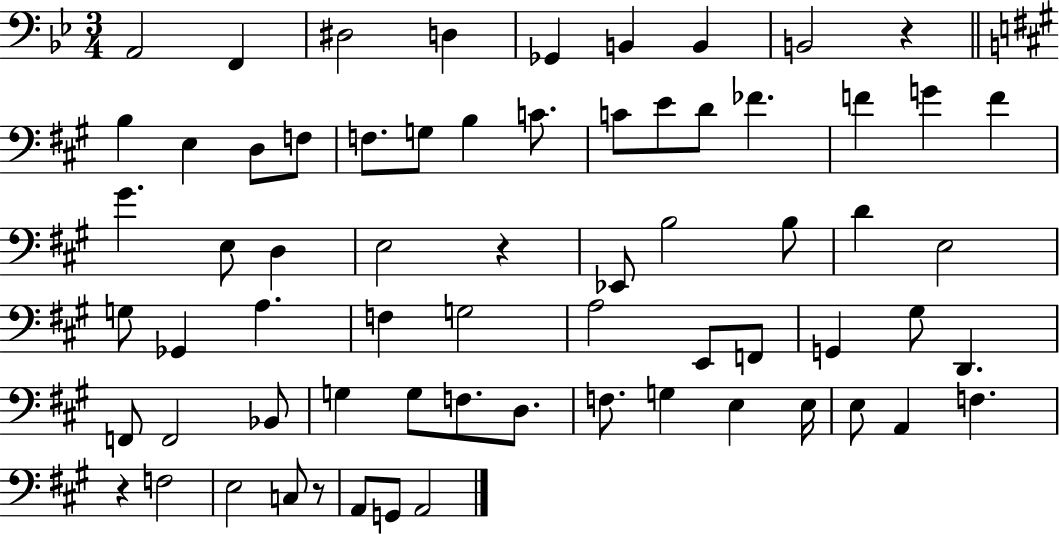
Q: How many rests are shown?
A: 4